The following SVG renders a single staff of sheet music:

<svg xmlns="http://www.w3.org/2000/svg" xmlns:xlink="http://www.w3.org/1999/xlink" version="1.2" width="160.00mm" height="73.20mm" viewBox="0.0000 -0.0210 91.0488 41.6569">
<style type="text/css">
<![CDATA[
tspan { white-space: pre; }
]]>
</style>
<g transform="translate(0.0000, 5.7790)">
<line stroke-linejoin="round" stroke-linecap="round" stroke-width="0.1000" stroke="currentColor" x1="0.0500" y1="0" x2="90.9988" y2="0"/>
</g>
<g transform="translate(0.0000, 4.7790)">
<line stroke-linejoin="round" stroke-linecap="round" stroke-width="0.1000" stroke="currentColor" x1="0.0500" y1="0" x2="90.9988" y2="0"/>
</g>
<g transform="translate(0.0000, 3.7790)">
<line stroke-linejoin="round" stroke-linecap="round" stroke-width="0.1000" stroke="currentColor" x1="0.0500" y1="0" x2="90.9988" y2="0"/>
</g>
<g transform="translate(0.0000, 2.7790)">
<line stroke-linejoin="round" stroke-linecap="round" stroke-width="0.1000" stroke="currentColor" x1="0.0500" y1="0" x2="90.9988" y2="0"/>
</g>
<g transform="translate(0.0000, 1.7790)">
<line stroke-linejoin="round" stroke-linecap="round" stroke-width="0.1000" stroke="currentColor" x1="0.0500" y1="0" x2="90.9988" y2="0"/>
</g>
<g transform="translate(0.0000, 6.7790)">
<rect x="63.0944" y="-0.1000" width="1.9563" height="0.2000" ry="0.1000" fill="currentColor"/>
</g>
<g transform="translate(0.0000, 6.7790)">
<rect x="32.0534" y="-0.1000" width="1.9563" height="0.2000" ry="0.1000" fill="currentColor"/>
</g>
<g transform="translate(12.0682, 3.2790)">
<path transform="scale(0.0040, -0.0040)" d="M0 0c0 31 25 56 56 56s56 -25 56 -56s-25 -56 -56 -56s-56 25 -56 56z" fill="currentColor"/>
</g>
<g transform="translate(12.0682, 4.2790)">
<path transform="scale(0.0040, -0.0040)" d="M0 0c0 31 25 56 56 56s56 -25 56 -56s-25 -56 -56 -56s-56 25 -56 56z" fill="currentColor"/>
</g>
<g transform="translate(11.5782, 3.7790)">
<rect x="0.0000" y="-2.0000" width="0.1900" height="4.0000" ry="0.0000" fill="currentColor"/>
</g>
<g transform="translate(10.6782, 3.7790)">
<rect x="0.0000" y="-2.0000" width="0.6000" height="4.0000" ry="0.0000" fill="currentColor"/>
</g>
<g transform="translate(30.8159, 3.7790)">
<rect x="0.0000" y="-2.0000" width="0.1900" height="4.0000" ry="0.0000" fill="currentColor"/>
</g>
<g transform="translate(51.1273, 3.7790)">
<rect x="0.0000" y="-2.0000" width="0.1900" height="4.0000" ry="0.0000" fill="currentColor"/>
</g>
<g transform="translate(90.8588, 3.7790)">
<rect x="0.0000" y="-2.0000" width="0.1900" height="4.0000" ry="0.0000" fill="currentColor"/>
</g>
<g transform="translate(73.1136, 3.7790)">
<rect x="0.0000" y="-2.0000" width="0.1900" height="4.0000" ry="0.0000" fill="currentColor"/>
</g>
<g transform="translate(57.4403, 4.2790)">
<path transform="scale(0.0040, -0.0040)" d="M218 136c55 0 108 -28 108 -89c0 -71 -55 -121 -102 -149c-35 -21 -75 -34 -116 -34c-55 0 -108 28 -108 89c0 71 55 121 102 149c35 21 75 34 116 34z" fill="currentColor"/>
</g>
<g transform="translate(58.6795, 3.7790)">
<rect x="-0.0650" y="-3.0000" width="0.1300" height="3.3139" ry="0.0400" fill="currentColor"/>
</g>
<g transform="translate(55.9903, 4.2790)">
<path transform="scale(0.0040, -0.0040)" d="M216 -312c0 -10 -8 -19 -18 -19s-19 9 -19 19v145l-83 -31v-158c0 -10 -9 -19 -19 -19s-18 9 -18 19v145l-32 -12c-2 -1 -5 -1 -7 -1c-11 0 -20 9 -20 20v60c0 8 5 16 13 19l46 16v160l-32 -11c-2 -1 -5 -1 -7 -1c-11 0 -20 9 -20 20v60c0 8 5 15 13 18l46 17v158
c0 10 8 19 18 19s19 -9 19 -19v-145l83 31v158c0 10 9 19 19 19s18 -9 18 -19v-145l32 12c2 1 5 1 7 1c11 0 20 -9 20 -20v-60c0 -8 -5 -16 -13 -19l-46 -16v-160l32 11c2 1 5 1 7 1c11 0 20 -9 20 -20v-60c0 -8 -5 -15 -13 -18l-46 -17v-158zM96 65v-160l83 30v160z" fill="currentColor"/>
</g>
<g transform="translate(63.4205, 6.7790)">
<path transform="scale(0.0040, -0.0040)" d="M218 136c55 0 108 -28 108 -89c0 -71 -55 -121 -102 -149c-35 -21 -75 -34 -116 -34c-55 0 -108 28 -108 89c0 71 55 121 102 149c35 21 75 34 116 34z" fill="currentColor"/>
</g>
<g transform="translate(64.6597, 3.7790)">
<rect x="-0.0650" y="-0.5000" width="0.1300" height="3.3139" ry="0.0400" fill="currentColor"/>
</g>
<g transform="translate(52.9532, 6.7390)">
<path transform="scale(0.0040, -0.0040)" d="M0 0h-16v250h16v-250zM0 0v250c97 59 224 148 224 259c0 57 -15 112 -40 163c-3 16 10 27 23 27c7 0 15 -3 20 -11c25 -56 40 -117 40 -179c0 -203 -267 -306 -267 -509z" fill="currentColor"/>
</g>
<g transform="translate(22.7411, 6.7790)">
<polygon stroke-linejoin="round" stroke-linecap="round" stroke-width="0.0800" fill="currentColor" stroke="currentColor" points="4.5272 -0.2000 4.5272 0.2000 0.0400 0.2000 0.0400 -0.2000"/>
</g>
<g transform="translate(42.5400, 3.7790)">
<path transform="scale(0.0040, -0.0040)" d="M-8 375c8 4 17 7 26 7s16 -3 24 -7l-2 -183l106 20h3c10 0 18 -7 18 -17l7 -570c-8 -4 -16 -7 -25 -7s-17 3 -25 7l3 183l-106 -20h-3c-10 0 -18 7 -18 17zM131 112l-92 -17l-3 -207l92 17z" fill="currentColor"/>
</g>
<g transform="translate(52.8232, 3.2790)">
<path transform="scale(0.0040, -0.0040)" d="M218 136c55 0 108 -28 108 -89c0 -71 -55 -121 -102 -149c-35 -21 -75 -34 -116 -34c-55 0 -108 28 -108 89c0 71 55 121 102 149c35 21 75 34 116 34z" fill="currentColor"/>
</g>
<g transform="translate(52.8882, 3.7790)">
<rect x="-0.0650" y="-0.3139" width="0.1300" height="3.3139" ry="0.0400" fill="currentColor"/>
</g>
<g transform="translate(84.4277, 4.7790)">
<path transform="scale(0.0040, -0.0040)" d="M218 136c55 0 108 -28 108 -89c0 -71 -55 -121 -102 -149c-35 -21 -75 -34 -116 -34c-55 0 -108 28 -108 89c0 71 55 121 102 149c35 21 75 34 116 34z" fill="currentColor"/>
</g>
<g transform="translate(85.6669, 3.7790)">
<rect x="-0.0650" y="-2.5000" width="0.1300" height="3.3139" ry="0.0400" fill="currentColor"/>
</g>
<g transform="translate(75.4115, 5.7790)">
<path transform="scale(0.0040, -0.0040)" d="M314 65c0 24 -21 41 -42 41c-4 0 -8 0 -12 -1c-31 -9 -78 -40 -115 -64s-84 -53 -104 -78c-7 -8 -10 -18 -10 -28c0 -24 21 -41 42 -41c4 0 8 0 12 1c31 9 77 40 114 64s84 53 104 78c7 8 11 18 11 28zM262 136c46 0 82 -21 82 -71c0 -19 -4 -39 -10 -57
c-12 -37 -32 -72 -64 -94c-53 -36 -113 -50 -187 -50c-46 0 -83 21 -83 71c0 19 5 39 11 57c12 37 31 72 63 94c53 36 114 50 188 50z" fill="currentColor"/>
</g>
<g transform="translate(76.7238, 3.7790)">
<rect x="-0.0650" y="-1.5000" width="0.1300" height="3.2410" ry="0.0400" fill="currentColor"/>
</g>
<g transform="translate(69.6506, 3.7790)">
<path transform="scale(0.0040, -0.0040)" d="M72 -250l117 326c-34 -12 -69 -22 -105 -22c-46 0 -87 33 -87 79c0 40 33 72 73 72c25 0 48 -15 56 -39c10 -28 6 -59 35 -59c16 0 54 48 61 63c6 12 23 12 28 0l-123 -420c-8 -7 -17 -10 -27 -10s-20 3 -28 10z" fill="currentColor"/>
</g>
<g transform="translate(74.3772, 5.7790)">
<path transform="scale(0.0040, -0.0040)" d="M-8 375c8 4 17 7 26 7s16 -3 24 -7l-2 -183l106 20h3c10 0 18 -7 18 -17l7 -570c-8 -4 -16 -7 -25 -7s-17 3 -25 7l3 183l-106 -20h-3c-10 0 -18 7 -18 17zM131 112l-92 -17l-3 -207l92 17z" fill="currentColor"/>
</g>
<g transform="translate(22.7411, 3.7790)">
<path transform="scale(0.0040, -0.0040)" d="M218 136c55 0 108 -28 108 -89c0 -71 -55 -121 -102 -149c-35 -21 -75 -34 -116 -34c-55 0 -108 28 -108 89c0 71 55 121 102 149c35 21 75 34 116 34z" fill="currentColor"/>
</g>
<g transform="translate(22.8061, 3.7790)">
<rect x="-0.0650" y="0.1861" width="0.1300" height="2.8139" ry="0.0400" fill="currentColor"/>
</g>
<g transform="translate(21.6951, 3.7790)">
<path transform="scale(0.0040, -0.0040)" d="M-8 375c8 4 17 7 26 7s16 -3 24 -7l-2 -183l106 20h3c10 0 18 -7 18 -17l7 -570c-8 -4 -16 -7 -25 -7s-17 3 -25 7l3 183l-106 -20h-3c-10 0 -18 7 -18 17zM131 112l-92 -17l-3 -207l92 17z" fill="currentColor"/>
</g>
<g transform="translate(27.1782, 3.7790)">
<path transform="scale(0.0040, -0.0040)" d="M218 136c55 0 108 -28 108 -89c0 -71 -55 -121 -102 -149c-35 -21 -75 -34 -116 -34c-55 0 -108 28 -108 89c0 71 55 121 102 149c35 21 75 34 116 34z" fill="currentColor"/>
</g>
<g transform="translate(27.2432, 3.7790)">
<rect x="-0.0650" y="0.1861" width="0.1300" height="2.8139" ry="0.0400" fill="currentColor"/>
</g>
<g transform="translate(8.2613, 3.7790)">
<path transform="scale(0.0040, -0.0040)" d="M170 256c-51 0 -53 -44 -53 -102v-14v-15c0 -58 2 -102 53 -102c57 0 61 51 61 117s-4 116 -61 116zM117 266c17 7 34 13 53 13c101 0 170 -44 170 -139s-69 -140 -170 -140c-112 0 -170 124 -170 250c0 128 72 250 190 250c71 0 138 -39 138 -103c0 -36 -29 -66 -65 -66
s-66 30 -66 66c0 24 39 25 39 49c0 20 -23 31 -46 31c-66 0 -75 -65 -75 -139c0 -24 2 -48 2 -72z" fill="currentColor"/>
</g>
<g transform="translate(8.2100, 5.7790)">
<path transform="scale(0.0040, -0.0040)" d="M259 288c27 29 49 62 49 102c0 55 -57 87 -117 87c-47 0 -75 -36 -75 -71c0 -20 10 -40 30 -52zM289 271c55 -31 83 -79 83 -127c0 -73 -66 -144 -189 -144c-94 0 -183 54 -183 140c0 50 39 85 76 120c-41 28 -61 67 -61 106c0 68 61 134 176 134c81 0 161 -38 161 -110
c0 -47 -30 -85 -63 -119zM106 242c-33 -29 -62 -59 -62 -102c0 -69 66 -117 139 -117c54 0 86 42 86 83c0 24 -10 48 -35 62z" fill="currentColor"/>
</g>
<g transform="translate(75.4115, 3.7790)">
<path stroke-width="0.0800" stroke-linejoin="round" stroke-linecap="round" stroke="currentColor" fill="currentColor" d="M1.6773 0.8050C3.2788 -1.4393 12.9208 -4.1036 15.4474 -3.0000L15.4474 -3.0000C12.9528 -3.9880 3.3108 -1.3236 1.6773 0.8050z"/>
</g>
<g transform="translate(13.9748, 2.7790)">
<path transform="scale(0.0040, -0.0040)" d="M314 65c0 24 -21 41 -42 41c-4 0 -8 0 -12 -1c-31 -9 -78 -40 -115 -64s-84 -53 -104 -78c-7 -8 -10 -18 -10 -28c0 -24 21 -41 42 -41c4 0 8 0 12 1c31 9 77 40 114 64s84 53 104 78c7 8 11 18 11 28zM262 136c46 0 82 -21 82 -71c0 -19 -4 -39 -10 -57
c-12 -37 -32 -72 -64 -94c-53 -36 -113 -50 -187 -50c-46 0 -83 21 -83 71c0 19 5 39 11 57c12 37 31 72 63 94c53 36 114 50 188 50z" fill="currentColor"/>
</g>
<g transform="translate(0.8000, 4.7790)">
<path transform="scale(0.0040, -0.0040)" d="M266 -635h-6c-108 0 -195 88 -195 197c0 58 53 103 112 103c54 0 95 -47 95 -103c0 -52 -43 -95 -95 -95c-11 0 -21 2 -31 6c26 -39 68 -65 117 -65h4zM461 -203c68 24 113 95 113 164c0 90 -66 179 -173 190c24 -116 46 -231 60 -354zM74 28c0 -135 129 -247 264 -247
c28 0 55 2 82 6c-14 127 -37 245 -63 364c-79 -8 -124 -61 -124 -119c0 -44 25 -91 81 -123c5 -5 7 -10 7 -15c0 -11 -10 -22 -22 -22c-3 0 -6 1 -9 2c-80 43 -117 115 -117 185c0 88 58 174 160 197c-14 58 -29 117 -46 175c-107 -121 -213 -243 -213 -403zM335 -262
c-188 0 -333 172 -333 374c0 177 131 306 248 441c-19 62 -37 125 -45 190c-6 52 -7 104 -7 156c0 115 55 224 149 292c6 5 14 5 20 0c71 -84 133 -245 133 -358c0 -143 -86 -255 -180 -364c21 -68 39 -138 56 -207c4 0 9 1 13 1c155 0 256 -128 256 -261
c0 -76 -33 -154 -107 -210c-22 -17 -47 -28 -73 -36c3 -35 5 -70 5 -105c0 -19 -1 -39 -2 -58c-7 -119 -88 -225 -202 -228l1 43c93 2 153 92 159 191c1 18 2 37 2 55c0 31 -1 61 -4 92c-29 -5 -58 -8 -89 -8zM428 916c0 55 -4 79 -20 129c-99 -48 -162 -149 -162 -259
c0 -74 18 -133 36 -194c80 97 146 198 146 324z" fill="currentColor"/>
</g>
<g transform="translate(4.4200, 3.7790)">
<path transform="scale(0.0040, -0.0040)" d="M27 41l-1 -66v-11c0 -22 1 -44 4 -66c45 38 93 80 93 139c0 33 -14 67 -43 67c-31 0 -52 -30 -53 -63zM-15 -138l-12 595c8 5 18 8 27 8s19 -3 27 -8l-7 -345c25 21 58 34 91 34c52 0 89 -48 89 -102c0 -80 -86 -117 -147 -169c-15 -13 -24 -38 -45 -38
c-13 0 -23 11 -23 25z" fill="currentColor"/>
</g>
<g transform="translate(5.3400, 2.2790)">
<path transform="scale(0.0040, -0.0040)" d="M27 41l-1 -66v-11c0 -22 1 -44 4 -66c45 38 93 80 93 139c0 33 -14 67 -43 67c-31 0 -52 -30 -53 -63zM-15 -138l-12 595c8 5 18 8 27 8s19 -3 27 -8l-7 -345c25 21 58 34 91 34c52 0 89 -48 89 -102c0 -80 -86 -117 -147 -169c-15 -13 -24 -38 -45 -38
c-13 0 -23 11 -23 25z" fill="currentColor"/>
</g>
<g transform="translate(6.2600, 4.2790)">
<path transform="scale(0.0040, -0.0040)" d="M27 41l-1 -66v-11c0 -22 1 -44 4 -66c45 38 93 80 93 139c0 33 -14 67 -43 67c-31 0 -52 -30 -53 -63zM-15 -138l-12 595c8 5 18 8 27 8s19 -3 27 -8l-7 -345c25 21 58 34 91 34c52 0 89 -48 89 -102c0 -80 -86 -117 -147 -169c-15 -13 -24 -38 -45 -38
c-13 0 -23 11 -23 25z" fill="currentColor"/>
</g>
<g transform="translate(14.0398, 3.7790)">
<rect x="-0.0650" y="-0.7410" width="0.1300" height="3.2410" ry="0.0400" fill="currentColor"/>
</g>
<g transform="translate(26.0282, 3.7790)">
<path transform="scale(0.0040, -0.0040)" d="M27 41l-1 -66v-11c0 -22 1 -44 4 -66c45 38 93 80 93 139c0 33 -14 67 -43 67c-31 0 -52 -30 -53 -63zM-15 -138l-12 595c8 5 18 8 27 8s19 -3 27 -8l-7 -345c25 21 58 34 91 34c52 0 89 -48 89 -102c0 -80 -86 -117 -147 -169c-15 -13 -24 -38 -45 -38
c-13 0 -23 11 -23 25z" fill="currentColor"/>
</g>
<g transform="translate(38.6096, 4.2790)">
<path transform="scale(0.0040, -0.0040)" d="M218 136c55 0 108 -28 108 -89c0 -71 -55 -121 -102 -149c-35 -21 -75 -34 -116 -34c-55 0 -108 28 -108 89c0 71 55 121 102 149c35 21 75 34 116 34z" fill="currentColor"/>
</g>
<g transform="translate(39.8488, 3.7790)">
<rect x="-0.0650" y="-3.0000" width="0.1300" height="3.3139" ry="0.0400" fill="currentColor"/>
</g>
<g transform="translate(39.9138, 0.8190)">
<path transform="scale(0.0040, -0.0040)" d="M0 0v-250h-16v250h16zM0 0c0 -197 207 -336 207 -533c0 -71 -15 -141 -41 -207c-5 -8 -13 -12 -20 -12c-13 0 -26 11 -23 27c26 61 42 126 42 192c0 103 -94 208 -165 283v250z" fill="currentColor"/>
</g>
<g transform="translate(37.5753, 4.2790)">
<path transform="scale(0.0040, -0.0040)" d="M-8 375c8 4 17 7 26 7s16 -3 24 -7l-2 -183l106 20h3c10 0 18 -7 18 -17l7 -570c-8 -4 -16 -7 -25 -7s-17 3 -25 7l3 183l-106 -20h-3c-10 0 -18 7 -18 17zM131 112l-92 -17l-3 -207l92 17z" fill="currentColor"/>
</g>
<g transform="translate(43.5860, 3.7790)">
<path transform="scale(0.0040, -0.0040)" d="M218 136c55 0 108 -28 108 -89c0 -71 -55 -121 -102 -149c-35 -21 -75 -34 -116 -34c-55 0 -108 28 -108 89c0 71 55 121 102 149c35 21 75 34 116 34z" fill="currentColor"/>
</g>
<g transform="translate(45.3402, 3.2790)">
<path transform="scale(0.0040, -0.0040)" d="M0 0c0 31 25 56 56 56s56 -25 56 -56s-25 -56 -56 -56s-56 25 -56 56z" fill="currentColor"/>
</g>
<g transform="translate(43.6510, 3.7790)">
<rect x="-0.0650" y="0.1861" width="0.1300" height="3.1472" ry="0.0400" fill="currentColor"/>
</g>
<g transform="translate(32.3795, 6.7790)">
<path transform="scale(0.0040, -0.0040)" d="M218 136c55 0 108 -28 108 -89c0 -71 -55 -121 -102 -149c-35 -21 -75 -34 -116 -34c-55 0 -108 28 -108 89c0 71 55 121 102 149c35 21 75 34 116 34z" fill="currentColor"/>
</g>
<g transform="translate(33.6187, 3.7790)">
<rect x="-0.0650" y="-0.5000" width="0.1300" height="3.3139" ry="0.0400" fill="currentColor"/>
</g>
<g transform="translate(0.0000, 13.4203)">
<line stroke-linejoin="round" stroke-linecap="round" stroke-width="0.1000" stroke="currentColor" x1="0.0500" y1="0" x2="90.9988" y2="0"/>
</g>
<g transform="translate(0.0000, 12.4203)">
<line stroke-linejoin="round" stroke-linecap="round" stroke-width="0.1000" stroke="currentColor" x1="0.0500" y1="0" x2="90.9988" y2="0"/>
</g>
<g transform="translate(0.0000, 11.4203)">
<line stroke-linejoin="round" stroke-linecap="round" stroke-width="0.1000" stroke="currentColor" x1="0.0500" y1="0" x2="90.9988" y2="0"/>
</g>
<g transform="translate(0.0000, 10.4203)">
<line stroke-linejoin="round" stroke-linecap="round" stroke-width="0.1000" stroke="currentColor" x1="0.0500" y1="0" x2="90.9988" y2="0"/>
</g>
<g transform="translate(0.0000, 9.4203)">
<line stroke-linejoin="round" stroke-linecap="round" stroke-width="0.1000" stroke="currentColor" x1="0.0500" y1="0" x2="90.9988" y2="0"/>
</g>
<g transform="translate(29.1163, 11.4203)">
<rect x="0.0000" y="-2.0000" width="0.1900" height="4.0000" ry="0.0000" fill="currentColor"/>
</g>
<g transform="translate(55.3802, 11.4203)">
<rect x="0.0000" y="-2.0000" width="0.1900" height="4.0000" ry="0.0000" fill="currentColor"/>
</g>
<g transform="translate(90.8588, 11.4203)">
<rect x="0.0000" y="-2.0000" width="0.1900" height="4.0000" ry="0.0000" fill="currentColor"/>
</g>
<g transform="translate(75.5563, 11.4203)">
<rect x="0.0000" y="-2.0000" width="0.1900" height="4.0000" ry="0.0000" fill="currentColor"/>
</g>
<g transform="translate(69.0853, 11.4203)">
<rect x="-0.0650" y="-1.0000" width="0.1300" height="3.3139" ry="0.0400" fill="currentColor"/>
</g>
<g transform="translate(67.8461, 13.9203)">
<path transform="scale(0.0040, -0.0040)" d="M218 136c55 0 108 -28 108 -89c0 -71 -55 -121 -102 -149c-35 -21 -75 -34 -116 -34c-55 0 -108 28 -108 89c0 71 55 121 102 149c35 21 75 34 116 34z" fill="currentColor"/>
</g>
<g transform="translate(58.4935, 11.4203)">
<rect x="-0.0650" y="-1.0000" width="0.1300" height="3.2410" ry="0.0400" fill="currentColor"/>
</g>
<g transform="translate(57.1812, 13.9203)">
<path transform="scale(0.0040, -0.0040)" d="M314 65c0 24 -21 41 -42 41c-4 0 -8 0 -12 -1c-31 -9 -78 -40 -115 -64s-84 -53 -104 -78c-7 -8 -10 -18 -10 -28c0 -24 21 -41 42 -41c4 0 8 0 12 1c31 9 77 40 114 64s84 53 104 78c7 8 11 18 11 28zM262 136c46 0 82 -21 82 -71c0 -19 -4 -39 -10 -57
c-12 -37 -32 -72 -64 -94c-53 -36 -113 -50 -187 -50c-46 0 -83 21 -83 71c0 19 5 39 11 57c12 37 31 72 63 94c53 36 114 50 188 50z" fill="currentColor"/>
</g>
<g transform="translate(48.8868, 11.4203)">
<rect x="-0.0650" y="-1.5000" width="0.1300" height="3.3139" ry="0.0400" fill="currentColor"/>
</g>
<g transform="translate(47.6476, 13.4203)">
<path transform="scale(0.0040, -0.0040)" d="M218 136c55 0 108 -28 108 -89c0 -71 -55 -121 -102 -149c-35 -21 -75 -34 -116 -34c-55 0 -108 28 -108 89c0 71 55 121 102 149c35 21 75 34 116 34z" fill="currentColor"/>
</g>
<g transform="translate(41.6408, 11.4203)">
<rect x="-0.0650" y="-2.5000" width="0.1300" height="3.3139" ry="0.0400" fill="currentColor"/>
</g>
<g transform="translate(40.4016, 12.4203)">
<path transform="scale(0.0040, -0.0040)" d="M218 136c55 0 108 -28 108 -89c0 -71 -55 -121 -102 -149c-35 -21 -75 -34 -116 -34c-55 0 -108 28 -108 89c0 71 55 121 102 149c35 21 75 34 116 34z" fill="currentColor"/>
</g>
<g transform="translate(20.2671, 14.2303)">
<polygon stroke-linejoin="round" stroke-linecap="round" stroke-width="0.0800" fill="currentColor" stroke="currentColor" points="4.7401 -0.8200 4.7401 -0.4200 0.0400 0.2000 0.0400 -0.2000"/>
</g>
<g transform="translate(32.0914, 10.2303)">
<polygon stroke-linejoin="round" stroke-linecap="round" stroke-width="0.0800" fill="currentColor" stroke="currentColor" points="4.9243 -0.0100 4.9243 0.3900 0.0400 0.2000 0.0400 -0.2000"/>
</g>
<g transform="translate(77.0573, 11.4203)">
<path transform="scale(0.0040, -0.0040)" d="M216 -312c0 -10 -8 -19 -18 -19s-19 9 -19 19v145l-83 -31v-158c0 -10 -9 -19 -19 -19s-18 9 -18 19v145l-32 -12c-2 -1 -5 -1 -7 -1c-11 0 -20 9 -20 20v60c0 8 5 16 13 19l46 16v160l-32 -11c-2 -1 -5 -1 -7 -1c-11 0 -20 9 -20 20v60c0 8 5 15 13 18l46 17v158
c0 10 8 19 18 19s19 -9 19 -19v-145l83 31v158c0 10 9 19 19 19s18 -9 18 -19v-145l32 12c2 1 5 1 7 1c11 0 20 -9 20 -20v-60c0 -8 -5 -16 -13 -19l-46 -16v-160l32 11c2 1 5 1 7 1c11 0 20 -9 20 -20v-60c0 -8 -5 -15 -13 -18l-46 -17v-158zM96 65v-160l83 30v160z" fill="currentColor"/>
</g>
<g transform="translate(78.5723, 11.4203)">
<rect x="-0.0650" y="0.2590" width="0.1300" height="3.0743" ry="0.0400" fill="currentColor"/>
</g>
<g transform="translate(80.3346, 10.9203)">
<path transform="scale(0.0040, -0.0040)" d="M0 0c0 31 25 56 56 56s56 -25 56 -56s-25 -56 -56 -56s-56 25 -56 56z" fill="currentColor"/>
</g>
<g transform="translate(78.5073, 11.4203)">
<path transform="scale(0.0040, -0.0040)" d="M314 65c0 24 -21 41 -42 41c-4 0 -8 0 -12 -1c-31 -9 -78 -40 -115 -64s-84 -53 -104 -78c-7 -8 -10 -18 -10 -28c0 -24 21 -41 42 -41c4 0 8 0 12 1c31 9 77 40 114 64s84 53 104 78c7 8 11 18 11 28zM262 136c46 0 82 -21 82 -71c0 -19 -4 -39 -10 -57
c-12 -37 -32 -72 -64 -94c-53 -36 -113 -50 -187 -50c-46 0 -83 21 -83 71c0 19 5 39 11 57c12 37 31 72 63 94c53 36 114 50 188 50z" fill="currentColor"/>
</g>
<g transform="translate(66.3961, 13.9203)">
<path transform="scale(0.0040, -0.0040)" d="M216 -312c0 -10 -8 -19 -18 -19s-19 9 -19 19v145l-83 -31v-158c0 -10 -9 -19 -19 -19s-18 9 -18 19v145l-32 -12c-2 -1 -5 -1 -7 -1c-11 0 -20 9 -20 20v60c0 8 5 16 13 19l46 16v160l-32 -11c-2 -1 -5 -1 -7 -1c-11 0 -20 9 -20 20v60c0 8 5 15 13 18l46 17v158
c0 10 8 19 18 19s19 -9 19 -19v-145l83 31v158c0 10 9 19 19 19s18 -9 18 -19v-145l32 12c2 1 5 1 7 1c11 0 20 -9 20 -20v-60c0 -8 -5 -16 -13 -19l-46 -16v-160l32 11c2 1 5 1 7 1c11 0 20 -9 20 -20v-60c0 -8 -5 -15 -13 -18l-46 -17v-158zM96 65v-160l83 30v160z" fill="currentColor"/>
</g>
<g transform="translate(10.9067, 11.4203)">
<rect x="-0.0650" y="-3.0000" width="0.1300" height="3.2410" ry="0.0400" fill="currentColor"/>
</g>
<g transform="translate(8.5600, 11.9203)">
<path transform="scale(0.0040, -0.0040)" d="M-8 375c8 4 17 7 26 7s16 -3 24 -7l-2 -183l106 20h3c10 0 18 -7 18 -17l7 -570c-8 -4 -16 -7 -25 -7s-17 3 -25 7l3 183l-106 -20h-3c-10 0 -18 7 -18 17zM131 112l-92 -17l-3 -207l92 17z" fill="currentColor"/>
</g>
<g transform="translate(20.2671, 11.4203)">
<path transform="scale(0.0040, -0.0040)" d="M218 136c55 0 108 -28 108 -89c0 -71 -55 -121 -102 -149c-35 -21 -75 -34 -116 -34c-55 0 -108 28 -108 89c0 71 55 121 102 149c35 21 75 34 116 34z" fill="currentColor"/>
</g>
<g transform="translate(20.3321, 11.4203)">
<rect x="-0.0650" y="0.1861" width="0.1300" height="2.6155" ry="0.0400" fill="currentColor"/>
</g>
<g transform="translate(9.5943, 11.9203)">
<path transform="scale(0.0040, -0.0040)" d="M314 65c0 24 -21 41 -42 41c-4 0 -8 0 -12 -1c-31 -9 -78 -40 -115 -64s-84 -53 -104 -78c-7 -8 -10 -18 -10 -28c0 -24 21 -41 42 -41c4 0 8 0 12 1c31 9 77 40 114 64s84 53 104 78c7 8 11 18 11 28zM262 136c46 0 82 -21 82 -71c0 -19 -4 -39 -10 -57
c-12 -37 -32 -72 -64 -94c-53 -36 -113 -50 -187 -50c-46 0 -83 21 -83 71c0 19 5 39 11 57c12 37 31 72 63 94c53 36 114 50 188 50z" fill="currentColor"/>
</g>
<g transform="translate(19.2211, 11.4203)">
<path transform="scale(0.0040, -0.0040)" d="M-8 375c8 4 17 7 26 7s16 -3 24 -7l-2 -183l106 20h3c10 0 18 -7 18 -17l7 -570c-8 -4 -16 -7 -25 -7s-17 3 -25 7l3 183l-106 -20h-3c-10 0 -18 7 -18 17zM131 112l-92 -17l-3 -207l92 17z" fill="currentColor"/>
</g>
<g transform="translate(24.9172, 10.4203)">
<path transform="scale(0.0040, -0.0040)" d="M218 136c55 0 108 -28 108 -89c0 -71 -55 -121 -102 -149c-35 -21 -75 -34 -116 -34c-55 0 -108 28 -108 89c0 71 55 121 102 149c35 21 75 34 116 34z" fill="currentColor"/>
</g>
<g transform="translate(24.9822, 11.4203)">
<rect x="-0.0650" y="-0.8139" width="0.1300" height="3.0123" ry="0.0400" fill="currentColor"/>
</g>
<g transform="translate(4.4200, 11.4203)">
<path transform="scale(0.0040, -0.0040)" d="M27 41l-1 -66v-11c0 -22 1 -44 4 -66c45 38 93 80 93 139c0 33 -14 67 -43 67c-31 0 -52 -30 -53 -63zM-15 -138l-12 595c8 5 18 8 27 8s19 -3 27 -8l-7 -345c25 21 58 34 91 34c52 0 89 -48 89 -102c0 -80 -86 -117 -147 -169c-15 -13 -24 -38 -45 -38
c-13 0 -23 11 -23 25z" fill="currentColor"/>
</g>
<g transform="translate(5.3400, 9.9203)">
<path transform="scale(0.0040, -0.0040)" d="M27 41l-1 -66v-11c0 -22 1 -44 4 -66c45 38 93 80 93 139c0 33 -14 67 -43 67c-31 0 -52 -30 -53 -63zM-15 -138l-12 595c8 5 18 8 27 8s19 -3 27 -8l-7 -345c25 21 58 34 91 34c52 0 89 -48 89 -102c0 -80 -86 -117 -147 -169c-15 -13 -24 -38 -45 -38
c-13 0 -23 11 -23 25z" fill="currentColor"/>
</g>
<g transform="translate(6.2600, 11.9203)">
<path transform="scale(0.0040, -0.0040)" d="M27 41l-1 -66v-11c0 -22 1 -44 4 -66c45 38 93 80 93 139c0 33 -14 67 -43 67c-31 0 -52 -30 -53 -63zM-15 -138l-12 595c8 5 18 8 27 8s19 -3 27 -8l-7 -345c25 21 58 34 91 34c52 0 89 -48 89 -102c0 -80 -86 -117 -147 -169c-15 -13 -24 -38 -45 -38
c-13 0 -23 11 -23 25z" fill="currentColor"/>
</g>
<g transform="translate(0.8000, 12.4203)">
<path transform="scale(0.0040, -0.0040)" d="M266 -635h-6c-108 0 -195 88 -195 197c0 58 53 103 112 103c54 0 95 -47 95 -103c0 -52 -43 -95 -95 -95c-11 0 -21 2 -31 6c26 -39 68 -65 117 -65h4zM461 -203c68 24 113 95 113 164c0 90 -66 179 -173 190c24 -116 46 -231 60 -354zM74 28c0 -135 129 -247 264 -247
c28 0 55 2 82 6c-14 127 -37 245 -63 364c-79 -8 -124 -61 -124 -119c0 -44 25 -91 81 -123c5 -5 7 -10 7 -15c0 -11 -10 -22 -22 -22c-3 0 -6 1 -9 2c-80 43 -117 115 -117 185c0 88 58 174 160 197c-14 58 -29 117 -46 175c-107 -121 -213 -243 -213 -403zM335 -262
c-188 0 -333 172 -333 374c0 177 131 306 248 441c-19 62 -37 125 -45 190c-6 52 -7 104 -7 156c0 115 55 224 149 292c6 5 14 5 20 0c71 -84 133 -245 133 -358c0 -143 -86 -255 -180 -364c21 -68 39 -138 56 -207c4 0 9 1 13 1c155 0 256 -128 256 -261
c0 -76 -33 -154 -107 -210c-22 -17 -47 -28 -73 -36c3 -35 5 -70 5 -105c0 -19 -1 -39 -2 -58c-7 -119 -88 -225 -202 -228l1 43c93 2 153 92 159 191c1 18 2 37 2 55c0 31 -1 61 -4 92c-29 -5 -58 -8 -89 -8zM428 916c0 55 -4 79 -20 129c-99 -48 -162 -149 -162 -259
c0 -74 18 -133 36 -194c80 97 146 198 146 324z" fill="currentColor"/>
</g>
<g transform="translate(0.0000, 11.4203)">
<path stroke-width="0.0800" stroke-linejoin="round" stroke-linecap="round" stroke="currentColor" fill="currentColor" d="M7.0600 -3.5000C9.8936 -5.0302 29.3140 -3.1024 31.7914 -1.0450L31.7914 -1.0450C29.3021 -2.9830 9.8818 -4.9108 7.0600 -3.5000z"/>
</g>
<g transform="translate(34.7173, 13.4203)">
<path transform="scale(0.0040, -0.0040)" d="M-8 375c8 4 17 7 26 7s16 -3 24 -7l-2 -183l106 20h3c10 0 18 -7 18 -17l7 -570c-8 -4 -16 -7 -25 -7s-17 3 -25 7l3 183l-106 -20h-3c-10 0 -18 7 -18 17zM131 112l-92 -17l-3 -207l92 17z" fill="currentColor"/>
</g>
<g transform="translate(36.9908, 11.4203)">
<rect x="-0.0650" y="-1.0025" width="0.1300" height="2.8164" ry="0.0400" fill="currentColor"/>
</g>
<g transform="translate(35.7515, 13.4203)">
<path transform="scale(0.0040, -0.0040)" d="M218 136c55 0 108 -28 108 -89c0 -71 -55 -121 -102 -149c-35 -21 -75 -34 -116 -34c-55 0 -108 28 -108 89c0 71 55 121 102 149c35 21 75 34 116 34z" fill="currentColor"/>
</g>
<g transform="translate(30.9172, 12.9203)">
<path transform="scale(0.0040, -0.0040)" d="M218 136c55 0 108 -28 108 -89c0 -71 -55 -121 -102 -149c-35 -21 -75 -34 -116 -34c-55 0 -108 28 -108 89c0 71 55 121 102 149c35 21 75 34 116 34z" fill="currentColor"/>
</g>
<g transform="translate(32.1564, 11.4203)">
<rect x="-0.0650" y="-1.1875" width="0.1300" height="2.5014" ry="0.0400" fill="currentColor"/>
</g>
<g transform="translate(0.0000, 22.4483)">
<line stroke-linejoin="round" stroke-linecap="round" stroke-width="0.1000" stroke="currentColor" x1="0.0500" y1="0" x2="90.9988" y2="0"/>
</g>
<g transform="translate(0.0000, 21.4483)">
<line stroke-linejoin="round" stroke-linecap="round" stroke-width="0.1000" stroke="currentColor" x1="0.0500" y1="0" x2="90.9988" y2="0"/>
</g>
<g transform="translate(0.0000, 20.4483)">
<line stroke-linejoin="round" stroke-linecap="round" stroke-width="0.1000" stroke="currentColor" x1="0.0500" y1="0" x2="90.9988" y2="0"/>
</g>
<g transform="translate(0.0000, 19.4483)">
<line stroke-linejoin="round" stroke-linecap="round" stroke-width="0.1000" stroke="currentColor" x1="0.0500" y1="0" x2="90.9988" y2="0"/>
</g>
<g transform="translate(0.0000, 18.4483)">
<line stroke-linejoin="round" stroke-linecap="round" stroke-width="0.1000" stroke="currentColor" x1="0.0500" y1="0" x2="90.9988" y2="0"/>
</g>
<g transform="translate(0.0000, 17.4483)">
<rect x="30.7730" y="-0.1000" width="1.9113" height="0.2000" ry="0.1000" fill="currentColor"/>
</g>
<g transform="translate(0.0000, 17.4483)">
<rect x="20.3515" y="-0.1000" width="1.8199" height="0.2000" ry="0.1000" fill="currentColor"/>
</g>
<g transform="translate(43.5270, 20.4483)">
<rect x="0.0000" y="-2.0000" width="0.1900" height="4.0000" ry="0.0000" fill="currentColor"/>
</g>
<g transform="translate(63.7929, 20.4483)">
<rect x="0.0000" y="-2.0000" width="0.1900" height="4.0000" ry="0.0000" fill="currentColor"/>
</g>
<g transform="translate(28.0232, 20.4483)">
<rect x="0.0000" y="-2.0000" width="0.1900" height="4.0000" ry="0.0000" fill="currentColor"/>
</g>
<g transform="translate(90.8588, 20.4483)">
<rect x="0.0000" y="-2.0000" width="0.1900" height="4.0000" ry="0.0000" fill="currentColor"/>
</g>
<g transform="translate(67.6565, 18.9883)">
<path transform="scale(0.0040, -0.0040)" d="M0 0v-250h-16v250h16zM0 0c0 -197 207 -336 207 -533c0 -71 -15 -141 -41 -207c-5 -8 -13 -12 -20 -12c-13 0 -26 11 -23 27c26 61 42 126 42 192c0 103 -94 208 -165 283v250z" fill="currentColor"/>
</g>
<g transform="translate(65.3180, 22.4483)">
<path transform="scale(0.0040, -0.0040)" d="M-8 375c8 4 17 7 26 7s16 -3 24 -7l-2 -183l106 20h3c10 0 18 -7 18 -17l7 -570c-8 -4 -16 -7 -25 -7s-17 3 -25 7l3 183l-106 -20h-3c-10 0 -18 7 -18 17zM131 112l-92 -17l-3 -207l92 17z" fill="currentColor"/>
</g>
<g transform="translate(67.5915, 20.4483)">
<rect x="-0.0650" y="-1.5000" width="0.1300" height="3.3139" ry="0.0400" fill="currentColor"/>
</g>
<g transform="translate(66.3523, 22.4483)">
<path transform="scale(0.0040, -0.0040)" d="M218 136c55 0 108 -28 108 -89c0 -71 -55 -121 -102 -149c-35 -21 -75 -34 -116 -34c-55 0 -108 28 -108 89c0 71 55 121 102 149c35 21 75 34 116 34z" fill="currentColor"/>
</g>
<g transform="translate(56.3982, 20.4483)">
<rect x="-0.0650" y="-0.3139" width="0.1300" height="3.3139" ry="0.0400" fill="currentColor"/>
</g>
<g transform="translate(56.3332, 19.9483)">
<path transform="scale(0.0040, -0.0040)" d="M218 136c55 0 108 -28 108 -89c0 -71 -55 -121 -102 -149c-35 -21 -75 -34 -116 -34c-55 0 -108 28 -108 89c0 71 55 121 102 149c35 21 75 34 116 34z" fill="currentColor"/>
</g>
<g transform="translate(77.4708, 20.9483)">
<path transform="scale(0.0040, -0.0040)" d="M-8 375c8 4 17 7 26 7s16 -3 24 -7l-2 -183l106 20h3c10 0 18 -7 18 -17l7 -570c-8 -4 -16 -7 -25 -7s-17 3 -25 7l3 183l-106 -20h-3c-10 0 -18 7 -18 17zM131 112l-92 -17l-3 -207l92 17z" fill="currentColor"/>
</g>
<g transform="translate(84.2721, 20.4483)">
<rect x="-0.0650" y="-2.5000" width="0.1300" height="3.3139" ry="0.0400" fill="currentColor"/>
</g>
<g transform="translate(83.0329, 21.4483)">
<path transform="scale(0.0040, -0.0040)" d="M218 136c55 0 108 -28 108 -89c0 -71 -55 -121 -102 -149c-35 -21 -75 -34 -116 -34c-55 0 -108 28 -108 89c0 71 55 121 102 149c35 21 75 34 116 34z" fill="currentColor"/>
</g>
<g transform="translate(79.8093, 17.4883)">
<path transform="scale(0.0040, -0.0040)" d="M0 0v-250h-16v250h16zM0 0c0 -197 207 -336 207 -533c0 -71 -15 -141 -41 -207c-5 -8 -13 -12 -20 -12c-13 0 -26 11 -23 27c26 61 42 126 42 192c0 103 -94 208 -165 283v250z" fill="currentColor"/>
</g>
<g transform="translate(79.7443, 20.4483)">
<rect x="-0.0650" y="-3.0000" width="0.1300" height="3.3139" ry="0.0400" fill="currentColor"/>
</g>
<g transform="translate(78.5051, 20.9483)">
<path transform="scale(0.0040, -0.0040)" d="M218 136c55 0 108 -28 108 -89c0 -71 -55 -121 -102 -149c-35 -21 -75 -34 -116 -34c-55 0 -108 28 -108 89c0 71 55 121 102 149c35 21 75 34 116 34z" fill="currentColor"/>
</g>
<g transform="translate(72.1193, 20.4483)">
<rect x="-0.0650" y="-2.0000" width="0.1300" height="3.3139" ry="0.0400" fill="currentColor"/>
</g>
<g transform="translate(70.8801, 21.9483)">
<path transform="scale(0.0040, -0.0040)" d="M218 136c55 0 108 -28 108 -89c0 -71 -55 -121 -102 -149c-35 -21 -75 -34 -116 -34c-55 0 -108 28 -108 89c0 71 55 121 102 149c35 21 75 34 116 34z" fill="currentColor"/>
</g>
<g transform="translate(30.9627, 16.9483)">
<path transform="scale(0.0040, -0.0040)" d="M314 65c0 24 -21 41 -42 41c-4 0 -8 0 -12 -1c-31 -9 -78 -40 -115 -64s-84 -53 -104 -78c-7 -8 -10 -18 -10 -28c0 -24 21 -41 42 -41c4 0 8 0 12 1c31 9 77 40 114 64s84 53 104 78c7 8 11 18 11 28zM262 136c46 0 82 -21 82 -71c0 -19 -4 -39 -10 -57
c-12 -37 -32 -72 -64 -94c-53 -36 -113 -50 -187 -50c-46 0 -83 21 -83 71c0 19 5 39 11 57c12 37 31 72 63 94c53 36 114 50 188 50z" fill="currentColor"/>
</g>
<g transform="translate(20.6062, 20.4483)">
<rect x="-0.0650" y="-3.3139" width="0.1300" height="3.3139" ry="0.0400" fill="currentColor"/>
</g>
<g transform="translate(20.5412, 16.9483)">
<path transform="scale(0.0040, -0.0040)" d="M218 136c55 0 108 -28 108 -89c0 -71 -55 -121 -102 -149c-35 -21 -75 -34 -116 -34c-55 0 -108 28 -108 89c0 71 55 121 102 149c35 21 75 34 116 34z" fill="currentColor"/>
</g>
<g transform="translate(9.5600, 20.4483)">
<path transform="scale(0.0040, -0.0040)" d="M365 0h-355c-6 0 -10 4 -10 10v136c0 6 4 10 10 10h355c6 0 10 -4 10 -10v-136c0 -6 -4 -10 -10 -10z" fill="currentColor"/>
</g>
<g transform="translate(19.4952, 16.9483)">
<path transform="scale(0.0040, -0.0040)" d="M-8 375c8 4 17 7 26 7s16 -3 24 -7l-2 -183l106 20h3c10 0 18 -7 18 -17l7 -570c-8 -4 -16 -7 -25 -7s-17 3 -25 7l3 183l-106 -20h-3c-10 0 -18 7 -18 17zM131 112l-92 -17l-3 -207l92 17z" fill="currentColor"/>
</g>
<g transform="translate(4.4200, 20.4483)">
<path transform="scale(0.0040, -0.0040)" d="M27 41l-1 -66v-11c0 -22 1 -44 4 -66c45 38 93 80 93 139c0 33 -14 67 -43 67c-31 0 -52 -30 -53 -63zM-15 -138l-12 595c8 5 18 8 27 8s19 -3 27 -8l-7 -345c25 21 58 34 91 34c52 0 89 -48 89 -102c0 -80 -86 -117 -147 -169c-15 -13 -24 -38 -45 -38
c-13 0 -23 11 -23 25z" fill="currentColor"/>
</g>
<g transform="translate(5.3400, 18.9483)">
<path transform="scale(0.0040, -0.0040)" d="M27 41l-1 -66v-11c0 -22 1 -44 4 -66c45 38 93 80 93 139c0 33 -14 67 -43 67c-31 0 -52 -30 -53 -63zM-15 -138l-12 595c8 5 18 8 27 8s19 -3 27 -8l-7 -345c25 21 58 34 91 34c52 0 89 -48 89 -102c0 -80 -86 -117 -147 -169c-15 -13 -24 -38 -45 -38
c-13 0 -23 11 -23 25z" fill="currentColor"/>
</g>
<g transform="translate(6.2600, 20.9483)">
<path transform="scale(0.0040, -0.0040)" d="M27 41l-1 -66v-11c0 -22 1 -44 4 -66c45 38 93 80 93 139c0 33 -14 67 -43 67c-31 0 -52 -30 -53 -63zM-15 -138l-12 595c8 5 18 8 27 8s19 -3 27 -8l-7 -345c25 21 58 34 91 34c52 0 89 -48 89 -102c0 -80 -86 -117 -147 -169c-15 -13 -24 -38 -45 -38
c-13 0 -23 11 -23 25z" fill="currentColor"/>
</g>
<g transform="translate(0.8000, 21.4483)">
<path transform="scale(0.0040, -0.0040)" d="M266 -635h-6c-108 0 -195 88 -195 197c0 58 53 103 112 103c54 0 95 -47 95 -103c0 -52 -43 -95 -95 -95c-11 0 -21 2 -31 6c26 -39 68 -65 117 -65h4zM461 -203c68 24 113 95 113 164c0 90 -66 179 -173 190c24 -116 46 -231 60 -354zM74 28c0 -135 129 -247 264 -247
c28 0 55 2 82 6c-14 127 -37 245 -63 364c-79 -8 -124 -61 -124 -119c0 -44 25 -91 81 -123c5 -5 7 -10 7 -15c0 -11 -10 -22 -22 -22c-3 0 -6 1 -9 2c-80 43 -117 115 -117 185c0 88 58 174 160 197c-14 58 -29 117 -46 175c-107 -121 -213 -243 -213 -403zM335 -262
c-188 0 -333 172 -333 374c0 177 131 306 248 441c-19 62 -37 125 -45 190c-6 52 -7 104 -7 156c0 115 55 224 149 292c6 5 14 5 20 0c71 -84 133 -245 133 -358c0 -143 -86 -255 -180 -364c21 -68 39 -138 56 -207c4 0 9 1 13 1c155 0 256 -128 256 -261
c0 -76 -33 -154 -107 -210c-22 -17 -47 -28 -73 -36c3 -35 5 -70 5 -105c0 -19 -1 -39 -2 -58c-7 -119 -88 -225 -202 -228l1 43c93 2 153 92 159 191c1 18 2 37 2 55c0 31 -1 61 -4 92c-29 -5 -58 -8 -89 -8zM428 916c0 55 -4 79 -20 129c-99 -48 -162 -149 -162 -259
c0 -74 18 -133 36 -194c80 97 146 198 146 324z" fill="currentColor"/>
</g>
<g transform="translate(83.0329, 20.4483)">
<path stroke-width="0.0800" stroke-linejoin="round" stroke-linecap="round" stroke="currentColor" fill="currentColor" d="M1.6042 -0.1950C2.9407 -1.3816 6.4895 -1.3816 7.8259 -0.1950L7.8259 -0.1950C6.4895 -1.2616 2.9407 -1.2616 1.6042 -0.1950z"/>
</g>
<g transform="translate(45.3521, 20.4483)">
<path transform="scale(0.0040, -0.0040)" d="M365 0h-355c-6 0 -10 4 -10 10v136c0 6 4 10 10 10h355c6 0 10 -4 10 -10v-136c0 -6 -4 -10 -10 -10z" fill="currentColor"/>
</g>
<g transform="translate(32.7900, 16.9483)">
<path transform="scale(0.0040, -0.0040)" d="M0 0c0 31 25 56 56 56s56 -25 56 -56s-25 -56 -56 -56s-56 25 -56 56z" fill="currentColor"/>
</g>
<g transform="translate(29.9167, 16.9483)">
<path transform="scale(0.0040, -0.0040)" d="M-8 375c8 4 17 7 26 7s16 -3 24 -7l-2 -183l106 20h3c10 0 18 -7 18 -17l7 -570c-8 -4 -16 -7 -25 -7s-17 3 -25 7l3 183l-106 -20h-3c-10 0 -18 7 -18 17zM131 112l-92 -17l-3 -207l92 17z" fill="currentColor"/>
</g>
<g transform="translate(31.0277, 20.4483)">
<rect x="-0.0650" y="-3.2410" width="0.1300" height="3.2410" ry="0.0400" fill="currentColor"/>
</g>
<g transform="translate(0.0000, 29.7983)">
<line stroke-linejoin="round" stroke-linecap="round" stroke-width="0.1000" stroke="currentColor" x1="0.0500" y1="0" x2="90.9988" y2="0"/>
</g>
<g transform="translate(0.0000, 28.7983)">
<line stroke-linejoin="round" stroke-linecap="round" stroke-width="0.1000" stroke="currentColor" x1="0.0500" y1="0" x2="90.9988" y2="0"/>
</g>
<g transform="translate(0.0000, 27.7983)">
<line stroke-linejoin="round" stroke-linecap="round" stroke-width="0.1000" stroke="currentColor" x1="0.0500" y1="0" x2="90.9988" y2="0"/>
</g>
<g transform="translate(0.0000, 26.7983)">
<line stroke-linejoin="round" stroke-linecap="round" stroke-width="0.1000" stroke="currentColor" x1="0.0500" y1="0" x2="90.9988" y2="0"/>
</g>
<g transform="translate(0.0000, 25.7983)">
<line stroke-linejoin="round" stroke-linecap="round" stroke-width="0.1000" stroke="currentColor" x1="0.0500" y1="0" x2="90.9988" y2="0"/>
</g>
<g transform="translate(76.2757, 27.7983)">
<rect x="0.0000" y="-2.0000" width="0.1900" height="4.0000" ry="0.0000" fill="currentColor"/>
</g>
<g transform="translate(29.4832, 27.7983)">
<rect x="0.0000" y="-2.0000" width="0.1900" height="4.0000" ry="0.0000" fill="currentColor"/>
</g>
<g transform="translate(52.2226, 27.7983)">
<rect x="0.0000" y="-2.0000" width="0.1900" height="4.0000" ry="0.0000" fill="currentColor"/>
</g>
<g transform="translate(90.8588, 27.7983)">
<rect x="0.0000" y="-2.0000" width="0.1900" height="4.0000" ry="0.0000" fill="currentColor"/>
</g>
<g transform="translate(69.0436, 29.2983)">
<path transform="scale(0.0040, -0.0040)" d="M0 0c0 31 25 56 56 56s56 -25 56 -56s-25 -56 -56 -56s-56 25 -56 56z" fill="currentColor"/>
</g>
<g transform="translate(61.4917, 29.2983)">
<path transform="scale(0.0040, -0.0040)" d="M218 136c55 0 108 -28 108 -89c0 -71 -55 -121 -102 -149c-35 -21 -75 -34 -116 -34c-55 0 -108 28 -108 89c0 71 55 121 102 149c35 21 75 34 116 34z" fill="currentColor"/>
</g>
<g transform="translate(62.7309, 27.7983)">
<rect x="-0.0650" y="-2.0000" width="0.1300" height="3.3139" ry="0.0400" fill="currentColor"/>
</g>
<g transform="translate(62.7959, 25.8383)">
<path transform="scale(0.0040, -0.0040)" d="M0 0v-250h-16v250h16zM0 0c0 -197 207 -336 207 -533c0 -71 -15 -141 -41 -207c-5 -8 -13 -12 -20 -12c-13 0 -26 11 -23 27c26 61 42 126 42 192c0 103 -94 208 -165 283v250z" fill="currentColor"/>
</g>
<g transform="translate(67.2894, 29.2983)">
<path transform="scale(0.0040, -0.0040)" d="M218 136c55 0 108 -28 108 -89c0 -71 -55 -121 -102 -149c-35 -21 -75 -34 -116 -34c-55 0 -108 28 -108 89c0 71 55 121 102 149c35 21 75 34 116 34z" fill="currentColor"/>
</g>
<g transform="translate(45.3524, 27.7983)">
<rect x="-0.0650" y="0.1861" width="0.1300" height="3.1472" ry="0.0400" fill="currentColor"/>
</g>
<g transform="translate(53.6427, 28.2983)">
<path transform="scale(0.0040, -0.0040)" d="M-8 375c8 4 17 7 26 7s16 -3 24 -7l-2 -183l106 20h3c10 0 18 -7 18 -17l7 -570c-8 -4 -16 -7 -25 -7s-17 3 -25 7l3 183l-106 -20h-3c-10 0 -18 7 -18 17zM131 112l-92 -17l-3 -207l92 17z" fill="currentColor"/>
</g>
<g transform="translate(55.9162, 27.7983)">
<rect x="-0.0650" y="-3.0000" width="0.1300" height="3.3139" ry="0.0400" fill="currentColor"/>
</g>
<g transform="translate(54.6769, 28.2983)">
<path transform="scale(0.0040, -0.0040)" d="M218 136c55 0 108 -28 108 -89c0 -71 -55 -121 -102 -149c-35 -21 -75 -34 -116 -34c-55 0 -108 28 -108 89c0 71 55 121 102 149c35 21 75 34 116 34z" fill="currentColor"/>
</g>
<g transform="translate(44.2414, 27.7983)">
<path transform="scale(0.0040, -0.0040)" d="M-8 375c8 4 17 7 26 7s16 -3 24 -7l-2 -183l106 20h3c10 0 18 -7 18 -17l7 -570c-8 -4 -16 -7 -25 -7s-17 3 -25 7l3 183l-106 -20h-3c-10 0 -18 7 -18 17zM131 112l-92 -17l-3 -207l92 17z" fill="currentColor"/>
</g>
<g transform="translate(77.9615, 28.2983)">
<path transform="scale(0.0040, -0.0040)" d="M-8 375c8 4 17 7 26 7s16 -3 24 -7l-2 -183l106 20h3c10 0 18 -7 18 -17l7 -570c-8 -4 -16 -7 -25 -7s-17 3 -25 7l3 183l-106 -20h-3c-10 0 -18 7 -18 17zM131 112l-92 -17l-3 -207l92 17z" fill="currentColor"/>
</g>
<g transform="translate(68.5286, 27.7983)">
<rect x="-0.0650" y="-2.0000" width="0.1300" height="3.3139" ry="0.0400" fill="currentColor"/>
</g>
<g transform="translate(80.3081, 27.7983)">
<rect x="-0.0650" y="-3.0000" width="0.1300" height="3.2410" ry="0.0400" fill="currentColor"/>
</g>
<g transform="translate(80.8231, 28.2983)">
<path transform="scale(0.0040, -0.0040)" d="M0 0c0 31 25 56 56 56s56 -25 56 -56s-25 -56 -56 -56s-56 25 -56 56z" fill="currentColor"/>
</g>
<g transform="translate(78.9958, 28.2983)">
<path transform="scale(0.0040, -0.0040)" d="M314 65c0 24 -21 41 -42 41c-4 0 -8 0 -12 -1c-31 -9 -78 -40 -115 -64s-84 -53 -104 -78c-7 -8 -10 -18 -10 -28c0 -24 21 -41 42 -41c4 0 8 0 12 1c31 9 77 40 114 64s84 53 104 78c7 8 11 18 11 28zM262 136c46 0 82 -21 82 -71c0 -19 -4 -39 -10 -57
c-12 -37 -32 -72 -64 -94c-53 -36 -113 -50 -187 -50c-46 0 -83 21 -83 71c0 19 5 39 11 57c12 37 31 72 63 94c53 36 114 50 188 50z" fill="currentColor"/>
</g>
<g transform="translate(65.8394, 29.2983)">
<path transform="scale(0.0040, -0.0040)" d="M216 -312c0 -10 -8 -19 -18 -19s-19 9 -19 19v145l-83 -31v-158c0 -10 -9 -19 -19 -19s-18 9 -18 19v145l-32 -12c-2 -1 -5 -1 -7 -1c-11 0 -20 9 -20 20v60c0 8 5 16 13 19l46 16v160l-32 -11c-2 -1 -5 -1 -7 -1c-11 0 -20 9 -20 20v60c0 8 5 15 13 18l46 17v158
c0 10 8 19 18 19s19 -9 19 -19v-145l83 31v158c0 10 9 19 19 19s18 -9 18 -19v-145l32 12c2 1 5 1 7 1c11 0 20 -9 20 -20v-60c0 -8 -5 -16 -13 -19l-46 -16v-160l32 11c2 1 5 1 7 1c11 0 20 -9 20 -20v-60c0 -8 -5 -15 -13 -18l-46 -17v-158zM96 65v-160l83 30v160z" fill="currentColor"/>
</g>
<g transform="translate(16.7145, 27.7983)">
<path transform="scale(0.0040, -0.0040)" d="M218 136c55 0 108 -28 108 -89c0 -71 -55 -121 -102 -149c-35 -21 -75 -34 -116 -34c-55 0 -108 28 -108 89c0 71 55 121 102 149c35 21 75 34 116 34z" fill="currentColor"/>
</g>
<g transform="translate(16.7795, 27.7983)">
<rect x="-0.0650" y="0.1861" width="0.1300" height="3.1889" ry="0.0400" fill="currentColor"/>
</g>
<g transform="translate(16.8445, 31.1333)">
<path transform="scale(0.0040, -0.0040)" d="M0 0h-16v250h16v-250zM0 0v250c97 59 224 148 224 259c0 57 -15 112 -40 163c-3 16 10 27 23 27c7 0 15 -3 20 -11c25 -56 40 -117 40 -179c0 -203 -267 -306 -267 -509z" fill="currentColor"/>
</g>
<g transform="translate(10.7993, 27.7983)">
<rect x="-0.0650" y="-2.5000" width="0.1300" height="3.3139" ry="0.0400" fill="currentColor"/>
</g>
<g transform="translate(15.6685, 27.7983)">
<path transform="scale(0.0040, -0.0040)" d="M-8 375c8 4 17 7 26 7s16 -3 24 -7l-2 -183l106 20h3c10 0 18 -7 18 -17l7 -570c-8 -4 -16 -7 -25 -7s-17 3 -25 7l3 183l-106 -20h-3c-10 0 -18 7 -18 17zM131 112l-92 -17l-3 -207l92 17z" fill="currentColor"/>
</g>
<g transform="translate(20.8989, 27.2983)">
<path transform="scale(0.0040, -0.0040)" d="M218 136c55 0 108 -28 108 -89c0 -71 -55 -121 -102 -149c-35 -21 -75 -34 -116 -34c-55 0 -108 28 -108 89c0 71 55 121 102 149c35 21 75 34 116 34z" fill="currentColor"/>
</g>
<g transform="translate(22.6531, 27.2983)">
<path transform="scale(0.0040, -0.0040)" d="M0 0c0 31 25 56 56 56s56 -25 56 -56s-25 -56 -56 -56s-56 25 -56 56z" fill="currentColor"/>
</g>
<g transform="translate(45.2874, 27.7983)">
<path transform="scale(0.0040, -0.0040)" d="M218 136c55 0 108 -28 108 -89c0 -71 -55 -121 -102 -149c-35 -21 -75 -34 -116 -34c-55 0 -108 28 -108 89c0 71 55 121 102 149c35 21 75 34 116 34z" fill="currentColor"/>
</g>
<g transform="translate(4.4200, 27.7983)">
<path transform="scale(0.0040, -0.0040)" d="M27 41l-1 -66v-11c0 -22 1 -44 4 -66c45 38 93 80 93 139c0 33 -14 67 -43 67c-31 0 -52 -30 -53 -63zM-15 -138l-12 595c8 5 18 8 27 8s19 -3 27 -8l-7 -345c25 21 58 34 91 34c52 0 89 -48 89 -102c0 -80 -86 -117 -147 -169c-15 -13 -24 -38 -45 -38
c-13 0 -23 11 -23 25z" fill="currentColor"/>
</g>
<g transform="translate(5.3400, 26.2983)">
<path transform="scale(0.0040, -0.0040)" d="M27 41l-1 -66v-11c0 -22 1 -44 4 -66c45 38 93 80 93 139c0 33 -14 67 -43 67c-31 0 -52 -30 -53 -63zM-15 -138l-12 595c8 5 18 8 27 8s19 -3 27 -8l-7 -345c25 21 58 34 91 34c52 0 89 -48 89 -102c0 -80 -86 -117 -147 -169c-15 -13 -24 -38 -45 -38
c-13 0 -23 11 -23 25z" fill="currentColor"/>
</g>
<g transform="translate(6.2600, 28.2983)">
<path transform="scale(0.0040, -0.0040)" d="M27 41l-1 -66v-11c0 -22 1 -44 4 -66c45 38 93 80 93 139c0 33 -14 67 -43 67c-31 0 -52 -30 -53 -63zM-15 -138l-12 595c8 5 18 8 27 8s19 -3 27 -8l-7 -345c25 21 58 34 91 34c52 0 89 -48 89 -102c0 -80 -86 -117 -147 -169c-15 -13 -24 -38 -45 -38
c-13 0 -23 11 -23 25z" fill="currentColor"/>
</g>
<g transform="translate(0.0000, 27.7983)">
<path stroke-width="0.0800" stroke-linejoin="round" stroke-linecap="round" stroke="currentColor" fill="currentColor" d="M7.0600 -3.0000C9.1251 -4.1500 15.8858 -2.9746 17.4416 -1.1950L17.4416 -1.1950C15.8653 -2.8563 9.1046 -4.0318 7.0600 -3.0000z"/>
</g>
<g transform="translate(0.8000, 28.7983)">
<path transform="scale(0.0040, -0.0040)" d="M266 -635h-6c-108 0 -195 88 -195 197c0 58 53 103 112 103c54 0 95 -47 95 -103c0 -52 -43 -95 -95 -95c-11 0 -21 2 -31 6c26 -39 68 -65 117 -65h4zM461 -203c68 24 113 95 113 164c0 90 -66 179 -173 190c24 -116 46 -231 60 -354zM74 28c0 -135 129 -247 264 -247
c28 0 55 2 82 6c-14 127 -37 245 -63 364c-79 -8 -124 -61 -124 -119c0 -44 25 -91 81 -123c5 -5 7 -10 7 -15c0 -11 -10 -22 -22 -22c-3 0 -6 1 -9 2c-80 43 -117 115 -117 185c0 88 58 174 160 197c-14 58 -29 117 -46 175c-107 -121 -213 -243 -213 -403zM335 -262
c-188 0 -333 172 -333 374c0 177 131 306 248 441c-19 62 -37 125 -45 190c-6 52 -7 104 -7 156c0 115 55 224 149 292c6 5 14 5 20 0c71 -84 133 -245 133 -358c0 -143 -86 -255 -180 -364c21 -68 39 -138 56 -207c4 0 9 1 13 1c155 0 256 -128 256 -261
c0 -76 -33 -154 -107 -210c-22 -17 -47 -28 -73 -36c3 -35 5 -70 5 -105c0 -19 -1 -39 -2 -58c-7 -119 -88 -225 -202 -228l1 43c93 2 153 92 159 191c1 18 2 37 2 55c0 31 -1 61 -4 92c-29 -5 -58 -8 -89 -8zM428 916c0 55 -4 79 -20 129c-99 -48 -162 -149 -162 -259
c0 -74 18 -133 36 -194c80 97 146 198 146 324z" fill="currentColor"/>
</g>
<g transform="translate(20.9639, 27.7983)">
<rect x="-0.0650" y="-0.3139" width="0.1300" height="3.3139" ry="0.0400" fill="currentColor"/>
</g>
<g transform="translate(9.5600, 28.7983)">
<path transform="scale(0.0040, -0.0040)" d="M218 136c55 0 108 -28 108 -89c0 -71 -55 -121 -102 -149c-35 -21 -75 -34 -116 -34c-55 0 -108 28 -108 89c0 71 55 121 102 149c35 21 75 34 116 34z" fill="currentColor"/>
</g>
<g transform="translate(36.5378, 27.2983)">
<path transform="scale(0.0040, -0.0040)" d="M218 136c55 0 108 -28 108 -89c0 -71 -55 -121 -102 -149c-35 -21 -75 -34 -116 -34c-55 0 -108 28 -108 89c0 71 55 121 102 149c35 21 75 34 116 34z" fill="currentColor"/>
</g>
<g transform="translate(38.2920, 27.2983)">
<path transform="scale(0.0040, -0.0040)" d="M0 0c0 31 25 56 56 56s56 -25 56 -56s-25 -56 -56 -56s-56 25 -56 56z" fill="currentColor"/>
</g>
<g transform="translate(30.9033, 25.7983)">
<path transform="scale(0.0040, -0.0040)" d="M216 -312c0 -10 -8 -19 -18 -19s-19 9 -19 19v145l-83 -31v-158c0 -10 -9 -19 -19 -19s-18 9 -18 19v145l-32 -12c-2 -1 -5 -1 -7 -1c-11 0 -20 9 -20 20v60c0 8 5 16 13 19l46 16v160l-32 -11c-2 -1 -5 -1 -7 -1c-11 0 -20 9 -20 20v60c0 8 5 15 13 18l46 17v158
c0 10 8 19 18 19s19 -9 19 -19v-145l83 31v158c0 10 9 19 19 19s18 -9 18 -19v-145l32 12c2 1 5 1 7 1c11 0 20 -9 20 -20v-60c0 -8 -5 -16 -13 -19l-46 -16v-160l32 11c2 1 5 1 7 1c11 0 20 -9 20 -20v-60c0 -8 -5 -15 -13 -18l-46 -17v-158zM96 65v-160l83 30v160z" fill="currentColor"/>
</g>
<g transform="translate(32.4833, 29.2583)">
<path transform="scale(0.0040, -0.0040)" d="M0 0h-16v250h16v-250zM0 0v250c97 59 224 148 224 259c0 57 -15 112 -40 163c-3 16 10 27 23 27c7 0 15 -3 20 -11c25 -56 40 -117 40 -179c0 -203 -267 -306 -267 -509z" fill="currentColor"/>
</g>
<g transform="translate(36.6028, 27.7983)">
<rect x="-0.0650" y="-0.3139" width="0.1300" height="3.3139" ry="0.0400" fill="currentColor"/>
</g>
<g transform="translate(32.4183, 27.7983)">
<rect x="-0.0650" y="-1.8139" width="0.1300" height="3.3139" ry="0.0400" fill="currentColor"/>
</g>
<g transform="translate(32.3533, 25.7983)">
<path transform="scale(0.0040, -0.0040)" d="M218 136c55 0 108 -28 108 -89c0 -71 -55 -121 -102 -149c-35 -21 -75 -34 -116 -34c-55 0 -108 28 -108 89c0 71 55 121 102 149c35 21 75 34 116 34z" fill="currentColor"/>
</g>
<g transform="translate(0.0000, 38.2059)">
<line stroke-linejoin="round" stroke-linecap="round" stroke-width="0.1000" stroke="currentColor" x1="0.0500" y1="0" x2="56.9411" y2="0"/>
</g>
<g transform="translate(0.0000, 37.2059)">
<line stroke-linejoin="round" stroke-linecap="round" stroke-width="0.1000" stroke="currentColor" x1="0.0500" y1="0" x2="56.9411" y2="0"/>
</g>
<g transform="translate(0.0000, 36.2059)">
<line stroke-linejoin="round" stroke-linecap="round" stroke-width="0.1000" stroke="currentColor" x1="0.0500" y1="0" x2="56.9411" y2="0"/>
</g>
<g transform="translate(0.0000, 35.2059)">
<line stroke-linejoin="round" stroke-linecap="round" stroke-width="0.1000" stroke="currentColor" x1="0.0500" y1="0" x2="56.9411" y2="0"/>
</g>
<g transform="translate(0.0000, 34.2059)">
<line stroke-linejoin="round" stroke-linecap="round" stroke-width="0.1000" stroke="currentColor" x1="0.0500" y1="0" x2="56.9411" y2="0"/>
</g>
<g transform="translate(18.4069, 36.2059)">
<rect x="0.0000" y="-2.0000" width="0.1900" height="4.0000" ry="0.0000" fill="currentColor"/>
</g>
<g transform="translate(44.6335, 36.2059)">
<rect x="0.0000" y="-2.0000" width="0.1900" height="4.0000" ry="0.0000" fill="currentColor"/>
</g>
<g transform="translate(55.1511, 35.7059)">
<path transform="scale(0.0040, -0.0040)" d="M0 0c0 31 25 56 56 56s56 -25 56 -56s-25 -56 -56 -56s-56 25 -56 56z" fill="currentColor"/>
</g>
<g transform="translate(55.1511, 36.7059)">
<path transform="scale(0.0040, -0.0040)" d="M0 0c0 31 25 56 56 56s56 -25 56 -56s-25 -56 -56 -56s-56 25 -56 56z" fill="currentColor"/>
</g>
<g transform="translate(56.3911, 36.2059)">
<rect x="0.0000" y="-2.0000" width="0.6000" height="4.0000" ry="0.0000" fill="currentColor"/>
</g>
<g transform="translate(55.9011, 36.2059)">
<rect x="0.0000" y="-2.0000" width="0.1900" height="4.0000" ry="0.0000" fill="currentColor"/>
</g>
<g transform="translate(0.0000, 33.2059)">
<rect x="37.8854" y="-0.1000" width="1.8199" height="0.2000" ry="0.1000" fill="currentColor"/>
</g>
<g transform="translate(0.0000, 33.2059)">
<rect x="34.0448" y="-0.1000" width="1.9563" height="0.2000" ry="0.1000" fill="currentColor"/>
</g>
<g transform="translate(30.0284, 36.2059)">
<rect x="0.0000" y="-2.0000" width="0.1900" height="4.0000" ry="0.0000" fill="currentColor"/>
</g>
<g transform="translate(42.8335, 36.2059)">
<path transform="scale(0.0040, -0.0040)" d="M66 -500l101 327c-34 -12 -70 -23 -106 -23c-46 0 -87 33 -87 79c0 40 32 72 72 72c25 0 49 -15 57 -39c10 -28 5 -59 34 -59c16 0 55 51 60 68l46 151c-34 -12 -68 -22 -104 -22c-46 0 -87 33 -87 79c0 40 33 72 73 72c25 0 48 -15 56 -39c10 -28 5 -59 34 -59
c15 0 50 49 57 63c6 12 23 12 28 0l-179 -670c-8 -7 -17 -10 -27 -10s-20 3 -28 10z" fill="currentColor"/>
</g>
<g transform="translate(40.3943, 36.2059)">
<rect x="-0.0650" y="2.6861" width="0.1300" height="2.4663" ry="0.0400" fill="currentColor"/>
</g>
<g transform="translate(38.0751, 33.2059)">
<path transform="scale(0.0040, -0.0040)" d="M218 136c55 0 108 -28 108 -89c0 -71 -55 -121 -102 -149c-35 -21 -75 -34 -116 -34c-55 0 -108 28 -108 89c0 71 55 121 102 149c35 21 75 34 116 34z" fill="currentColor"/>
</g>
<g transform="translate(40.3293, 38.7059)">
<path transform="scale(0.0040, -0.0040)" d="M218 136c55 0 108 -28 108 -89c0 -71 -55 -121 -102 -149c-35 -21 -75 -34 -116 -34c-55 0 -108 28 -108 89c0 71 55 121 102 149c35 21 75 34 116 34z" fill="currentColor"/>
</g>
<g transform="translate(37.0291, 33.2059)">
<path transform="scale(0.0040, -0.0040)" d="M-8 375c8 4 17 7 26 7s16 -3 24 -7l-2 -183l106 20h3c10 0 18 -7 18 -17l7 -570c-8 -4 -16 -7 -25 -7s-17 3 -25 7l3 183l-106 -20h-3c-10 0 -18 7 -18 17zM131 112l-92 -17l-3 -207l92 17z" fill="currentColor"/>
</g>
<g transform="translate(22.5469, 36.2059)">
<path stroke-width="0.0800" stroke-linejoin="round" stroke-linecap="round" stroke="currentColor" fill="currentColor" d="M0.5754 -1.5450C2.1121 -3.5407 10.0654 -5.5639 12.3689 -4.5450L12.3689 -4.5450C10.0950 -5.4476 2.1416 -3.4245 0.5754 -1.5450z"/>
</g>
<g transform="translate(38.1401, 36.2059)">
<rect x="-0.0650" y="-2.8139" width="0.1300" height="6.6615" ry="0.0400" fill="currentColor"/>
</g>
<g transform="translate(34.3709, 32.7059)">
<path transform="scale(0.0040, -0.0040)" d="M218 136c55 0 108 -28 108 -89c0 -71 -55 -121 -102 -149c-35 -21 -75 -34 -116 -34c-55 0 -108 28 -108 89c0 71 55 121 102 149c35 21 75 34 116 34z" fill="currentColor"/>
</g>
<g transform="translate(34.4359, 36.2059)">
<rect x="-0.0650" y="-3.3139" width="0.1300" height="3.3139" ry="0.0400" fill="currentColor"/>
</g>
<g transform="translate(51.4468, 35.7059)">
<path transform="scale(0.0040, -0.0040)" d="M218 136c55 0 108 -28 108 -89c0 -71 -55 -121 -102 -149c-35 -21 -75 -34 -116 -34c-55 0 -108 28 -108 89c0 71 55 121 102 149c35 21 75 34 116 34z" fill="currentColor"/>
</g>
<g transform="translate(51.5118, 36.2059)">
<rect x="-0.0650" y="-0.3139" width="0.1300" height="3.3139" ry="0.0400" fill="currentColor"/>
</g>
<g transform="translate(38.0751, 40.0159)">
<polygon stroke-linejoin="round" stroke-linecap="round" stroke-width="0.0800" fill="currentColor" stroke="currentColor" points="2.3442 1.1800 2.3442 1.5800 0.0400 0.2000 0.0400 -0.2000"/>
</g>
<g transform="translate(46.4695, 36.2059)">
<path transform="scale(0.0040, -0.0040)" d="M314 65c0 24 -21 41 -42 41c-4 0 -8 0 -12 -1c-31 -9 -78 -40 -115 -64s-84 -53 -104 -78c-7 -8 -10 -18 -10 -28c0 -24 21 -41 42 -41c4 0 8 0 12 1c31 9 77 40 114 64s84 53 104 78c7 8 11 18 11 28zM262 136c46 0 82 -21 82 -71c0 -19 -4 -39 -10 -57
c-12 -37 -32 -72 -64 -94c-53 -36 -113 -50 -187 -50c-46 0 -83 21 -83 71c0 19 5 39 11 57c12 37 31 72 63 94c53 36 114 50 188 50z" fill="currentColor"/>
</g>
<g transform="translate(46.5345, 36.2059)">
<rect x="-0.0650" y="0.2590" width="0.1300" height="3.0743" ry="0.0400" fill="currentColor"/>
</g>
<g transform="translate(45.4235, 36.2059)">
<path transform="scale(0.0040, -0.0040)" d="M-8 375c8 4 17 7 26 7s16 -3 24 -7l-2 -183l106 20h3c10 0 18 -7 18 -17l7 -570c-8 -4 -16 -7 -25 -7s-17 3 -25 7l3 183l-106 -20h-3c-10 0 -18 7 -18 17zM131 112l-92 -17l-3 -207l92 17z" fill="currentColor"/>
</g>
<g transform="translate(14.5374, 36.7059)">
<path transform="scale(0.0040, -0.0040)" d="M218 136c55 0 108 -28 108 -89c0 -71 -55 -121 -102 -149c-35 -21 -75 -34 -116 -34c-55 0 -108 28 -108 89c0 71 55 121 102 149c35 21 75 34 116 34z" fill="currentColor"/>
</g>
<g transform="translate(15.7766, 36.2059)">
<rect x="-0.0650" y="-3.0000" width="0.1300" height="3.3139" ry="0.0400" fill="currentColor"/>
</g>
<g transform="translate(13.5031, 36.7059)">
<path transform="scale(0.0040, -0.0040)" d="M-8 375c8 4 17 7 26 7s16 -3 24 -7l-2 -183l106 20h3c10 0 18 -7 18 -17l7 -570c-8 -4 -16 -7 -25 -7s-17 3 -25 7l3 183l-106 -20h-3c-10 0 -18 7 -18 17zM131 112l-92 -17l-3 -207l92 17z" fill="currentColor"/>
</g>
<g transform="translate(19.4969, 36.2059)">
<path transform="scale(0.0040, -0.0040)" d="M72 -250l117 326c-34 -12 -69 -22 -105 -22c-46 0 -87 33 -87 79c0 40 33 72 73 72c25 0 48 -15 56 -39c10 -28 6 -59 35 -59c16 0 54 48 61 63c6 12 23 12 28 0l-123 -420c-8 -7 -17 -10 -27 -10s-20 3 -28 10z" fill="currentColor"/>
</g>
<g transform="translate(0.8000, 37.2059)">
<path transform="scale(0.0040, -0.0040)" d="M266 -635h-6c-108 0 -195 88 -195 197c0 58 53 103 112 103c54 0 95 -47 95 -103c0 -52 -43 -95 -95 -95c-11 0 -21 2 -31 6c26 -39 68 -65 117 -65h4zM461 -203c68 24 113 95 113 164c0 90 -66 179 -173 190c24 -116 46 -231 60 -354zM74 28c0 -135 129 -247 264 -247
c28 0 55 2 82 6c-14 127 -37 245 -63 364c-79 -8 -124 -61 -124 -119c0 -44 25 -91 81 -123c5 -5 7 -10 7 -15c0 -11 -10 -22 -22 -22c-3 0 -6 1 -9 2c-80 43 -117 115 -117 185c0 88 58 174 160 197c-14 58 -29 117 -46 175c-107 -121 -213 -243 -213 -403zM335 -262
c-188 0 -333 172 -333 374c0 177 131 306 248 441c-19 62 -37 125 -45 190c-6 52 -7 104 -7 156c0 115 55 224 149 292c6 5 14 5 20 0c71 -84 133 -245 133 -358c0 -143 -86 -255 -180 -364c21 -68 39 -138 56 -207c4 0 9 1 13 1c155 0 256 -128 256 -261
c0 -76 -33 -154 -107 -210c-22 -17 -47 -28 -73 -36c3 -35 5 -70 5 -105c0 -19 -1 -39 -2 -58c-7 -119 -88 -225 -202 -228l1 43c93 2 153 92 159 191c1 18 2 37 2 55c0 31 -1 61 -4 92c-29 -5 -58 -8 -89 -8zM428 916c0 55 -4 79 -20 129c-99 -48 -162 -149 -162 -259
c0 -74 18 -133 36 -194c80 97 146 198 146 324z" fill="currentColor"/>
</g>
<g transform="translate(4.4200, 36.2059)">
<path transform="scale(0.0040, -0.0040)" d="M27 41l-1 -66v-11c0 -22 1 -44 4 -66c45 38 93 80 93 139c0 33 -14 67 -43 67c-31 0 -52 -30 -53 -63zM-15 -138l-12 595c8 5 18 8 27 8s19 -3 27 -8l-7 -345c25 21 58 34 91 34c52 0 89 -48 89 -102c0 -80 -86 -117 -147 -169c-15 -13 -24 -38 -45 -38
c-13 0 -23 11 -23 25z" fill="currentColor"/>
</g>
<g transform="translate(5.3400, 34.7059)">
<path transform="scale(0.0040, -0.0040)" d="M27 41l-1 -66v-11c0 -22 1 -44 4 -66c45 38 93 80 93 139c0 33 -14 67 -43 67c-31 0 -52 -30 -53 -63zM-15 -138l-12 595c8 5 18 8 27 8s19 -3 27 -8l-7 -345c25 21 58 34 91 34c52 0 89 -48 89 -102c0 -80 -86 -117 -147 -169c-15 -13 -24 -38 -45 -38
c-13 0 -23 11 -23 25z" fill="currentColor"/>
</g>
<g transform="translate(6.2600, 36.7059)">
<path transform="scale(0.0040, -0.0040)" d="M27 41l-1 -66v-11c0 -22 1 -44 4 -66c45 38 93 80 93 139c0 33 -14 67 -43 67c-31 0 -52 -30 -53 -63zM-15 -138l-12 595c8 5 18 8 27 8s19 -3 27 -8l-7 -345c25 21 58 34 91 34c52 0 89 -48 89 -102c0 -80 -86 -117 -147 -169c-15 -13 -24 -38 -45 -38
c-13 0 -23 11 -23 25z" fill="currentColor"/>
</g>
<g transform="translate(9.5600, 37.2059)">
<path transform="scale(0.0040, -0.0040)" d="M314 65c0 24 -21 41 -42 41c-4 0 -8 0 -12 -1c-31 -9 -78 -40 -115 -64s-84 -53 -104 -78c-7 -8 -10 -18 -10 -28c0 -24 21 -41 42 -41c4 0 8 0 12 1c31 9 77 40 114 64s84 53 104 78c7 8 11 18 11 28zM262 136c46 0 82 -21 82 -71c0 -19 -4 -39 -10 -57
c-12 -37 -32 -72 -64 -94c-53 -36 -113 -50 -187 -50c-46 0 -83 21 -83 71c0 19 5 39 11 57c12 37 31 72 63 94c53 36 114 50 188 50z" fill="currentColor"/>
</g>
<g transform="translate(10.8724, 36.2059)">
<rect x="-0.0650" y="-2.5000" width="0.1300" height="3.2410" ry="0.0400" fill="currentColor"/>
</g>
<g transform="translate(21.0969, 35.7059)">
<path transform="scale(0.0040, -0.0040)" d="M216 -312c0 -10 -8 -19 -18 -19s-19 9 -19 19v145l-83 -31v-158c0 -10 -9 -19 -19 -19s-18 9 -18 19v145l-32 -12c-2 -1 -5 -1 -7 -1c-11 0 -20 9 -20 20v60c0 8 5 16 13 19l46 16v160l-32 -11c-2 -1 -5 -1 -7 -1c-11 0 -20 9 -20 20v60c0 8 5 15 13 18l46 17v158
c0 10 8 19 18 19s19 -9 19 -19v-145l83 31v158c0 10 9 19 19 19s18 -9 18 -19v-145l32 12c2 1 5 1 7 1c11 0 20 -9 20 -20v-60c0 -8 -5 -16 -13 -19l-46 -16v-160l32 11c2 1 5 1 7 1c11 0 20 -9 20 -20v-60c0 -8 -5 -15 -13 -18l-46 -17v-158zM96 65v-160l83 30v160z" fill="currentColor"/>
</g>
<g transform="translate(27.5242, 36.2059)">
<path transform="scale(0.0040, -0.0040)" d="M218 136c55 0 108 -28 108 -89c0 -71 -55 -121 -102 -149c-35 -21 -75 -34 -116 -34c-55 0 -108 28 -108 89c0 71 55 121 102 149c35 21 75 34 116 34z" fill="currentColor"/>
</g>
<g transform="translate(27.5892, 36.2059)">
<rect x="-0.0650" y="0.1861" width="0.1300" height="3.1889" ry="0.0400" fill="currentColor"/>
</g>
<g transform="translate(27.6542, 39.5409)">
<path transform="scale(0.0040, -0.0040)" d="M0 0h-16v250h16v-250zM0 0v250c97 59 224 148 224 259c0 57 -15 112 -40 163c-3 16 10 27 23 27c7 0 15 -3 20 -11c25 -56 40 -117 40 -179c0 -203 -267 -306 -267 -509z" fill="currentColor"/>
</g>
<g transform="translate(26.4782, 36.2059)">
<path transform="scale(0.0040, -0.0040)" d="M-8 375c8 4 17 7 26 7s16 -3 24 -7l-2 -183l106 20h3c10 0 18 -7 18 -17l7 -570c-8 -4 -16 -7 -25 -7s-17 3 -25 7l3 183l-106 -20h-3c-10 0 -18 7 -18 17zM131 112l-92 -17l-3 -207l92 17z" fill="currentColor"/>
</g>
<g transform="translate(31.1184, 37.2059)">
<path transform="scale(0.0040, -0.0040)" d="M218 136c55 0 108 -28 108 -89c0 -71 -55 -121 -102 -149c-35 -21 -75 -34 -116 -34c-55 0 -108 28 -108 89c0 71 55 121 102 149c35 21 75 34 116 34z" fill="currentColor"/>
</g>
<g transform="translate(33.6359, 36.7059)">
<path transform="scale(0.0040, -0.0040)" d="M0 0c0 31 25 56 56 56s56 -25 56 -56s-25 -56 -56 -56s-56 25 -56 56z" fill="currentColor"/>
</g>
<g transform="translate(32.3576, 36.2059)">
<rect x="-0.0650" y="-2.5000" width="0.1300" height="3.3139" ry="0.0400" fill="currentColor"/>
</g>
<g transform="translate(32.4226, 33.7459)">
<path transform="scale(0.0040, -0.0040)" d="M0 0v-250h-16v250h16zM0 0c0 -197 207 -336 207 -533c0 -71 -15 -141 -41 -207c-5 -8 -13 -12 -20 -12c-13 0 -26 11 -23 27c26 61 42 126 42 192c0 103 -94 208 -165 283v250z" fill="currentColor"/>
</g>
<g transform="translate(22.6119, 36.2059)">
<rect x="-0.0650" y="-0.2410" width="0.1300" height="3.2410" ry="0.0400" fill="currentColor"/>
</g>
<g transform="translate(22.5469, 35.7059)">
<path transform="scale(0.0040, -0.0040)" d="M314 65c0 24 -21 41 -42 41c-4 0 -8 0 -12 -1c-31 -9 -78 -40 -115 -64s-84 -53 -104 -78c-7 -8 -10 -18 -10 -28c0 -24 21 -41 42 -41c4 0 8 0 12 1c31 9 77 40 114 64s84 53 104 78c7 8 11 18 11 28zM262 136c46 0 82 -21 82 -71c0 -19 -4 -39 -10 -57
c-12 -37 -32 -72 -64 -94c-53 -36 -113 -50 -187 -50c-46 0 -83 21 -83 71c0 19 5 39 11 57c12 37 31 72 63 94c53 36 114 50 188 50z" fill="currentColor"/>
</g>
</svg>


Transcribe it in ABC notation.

X:1
T:
M:6/8
L:1/8
K:Eb
|: d4 =B _B | C2 =A =B3 | c ^A2 C2 z | (=E4 G2 |
=A4 =B d | F) =E G2 =E2 | D4 ^D2 | ^B6 |
z4 =b2 | =b6 | z4 c2 | =E F2 =A (G2 |
G2 =B) c3 | ^f c3 =B2 | =A2 F ^F3 | =A6 |
G4 =A2 | z (^c4 =B | G3/2 b2) =a D z/2 | =B4 c2 :|